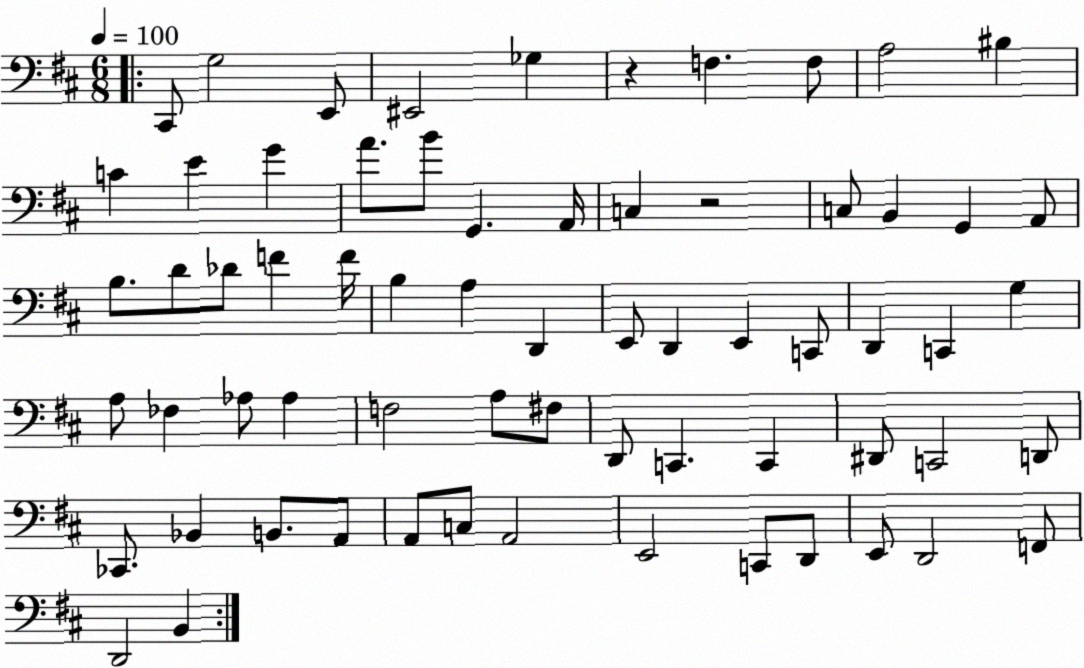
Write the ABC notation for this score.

X:1
T:
M:6/8
L:1/8
Q:1/4=100
K:D clef=bass
|: C,, G,4 E,, | ^E,,4 _G,2 | z2 =F,3 =F, | A,4 ^B,2 |
=C2 E2 G2 | A3/2 B G,,3 A,,/2 | =C,2 z4 | =C, B,,2 G,,2 A,, |
B,3/2 D _D =F2 =F/2 | B,2 A,2 D,,2 | E,, D,,2 E,,2 =C,, | D,,2 =C,,2 G,2 |
A, _F,2 _A, _A,2 | =F,4 A, ^F, | D,, =C,,3 =C,,2 | ^D,, =C,,4 =D,, |
_C,,3/2 _B,,2 =B,,3/2 A,, | A,, =C, A,,4 | E,,4 =C,, D,, | E,, D,,4 =F,, |
D,,4 B,,2 :|